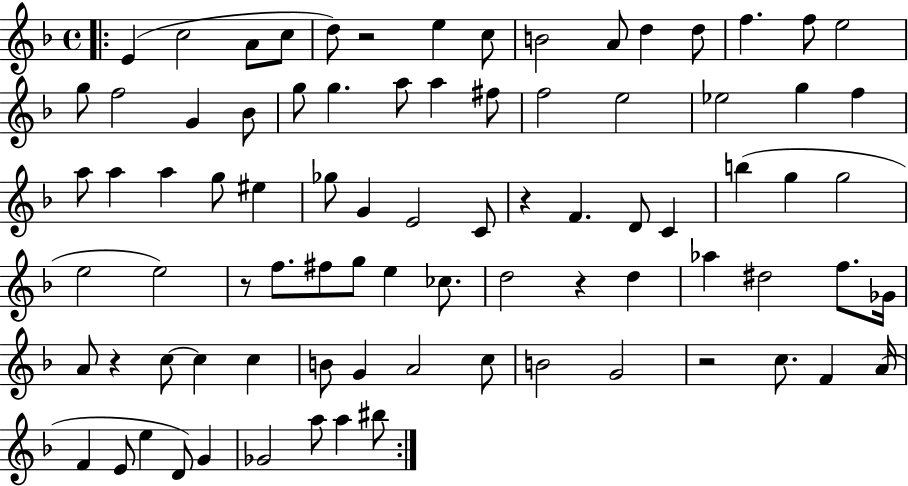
X:1
T:
M:C
L:1/8
K:F
|: (E2 c4 A c | d) z4 e2 c | =B4 A d2 d | f3 f e4 |
g f4 G2 B | g g3 a a2 ^f | f4 e4 | _e4 g2 f2 |
a a2 a2 g ^e2 | _g =G2 E4 C | z2 F3 D C2 | (=b2 g2 g4 |
e4 e4) | z f3/2 ^f g e2 _c3/2 | d4 z2 d2 | _a2 ^d4 f3/2 _G/2 |
A z2 c- c2 c2 | =B G2 A4 c | =B4 G4 | z4 c3/2 F2 (A/2 |
F2 E e2 D) G2 | _G4 a a2 ^b :|